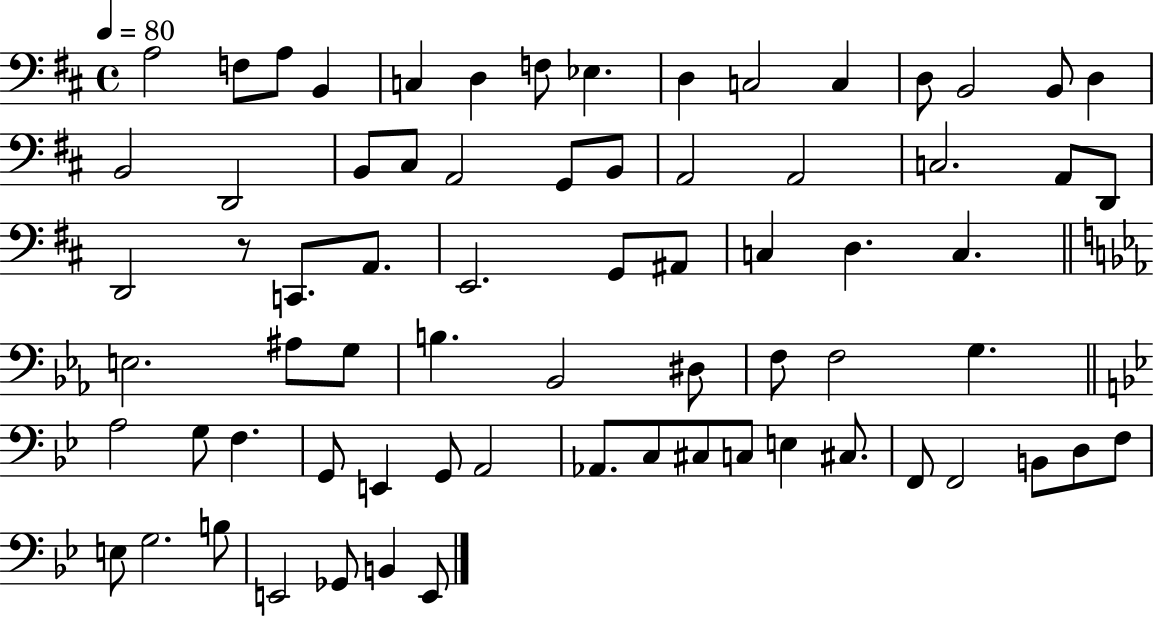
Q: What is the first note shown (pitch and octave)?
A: A3